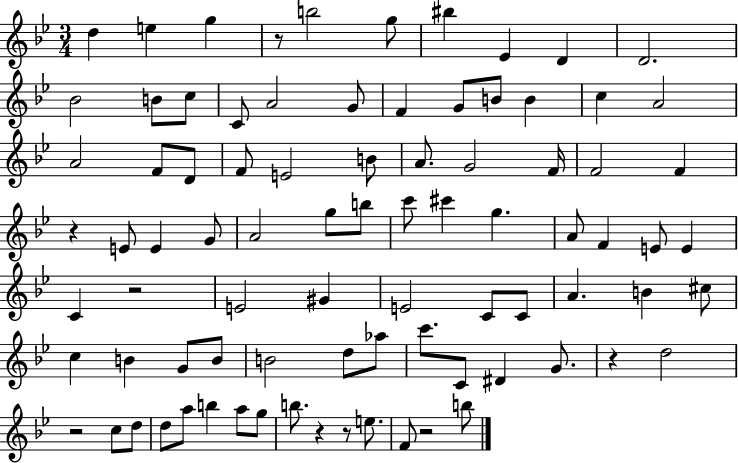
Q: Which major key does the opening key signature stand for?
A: Bb major